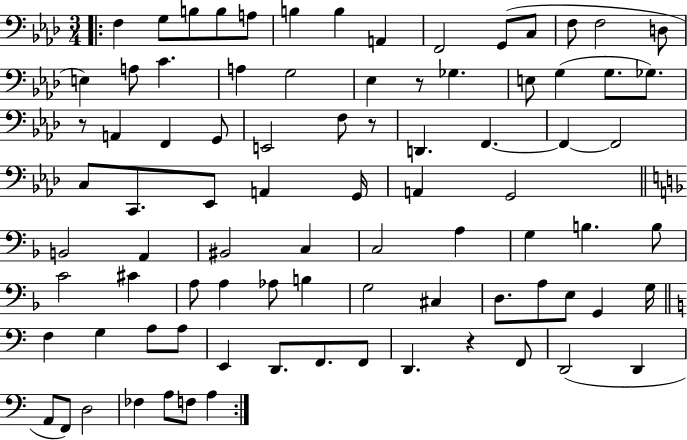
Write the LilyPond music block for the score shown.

{
  \clef bass
  \numericTimeSignature
  \time 3/4
  \key aes \major
  \repeat volta 2 { \bar ".|:" f4 g8 b8 b8 a8 | b4 b4 a,4 | f,2 g,8( c8 | f8 f2 d8 | \break e4) a8 c'4. | a4 g2 | ees4 r8 ges4. | e8 g4( g8. ges8.) | \break r8 a,4 f,4 g,8 | e,2 f8 r8 | d,4. f,4.~ | f,4~ f,2 | \break c8 c,8. ees,8 a,4 g,16 | a,4 g,2 | \bar "||" \break \key f \major b,2 a,4 | bis,2 c4 | c2 a4 | g4 b4. b8 | \break c'2 cis'4 | a8 a4 aes8 b4 | g2 cis4 | d8. a8 e8 g,4 g16 | \break \bar "||" \break \key a \minor f4 g4 a8 a8 | e,4 d,8. f,8. f,8 | d,4. r4 f,8 | d,2( d,4 | \break a,8 f,8) d2 | fes4 a8 f8 a4 | }
}